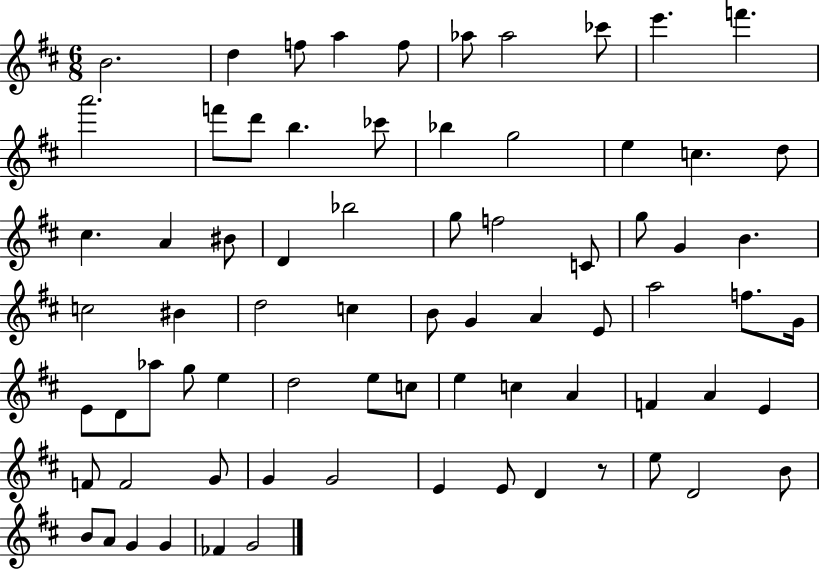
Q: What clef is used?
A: treble